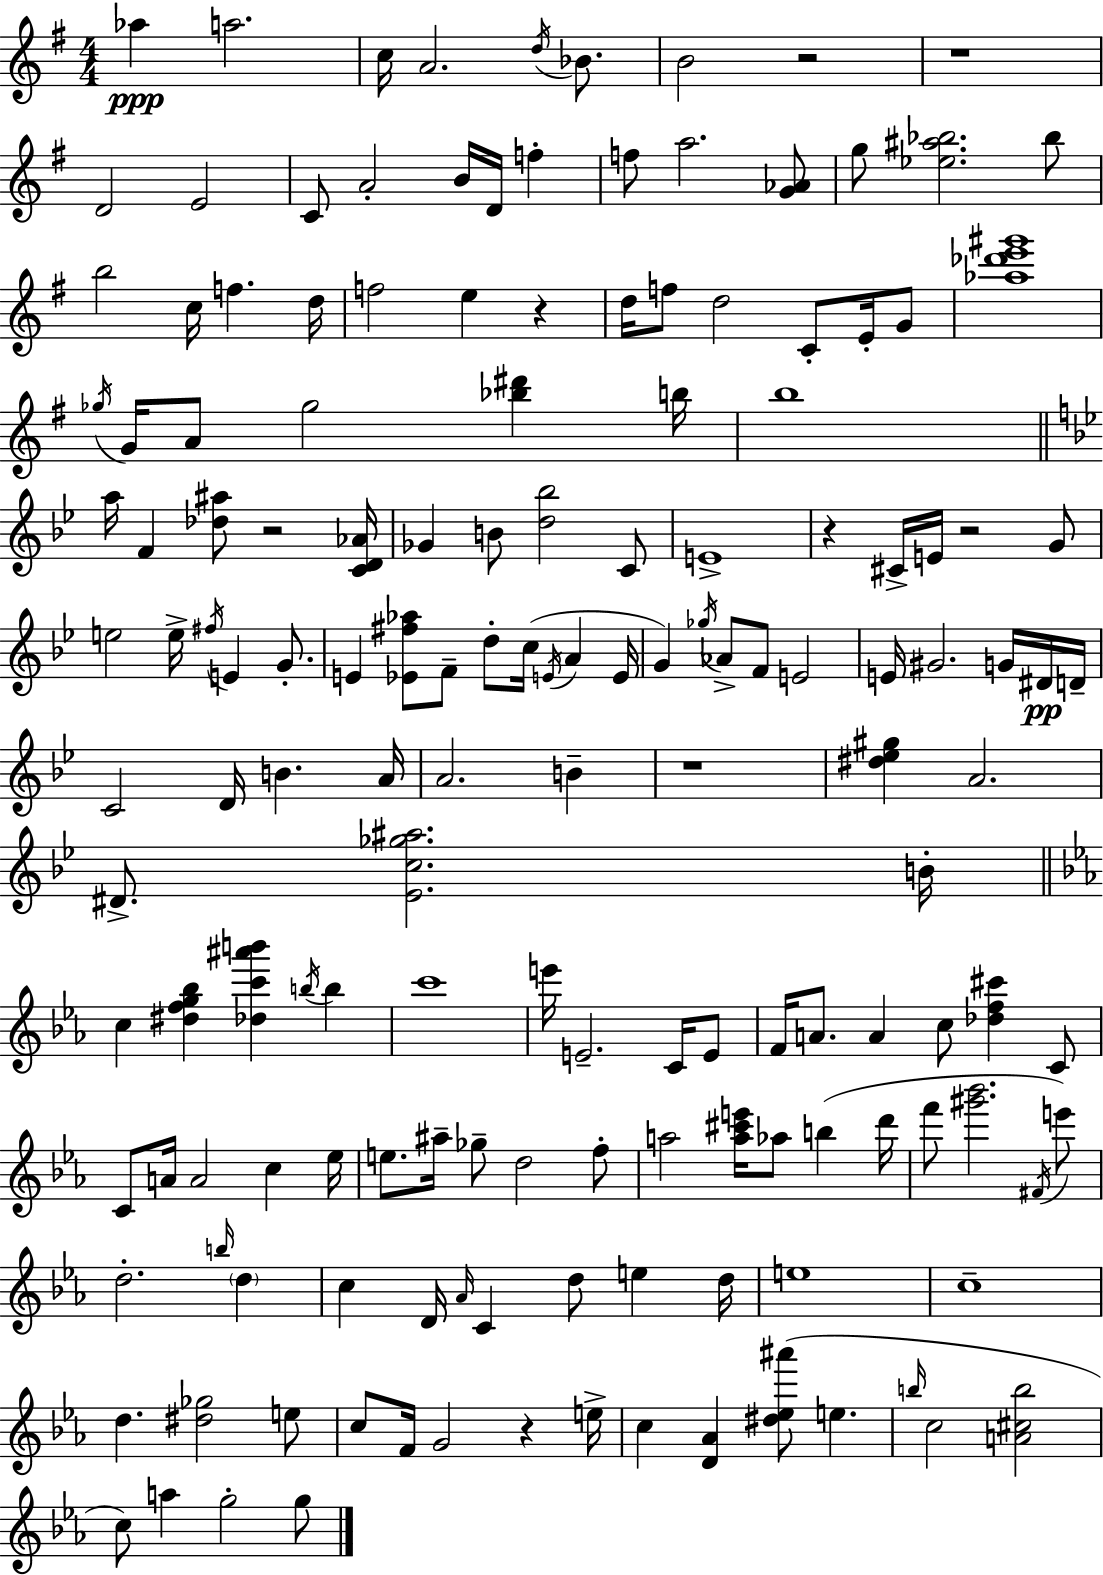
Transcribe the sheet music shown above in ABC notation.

X:1
T:
M:4/4
L:1/8
K:G
!ppp!_a2 =a6 | c/2 A6 {/d/2} _B3/2 | B4 z4 | z8 |
D4 E4 | C .A4 B/2 D/2 .=f2 | =f a6 [G_A] | g [_e^a_b]6 _b |
b4 c/2 =f3 d/2 | =f4 e2 z2 | d/2 =f d4 .C .E/2 G | [_a_d'e'^g']8 |
{/_g/2} =G/2 A _g4 [_b^d']2 =b/2 | b8 ||
K:Gm
a/2 F2 [_d^a] z4 [C=D_A]/2 | _G2 =B [d_b]4 C | !accent!=E8 | z2 !accent!^C/2 =E/2 z4 G |
=e4 !accent!=e/2 {/^f/2} =E2 .G3/2 | =E2 [_E^f_a] !tenuto!=F .d (c/2 {/=E/2} =A2 =E/2 | G2) {/_g/2} !accent!_A F =E4 | =E/2 ^G6 =G/2 !pp!^D/2 !tenuto!=D/2 |
C4 D/2 =B3 A/2 | A6 !tenuto!=B2 | z8 | [^de^g]2 A6 |
!accent!^D3/2 [Ec_g^a]6 .=B/2 ||
K:Cm
c2 [^dfgb]2 [_dc'^a'=b']2 {/=b/2} =b2 | c'8 | =e'/2 !tenuto!=E6 C/2 =E | F/2 =A3/2 =A2 c [_df^c']2 =C |
C =A/2 =A4 c2 e/2 | =e3/2 !tenuto!^a/2 !tenuto!_g d4 .f | =a4 [=a^c'=e']/2 _a (=b2 d'/2 | f' [^g'b']6 {/^F/2} =e') |
.d6 {=b/2} d2 | c2 D/2 {A/2} C2 d =e2 d/2 | =e8 | !tenuto!c8 |
d3 [^d_g]4 =e | c F/2 G4 z2 !accent!=e/2 | c2 [DA]2 ([^de^a'] =e3 | {=b/2} c4 [=A^c=b]4 |
c) =a2 .g4 g |]